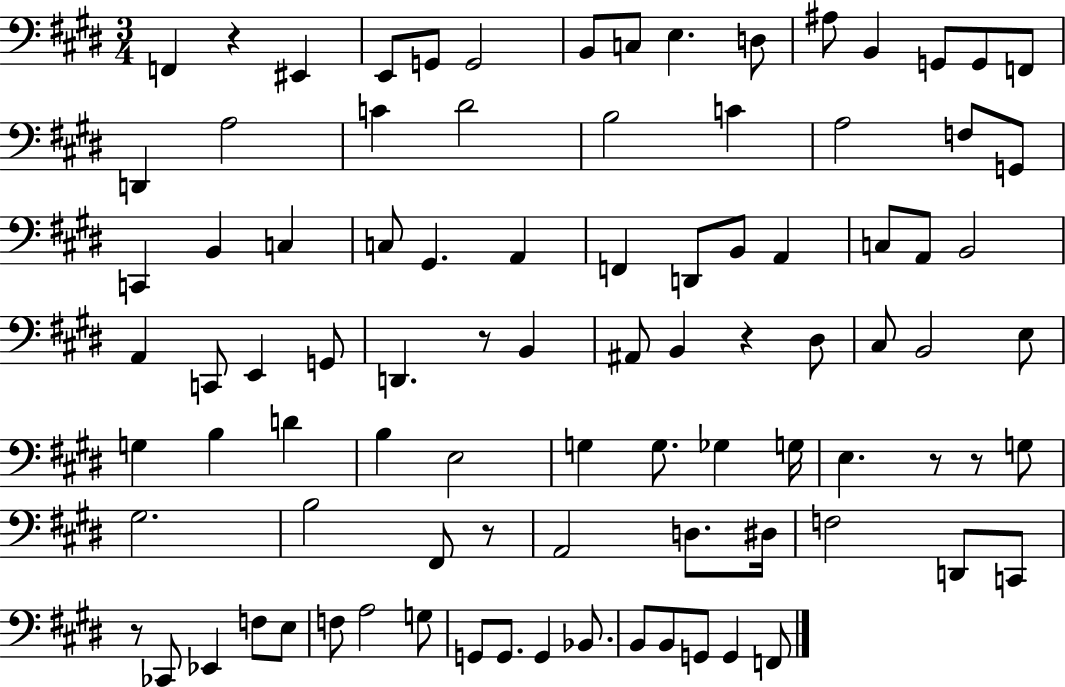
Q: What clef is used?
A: bass